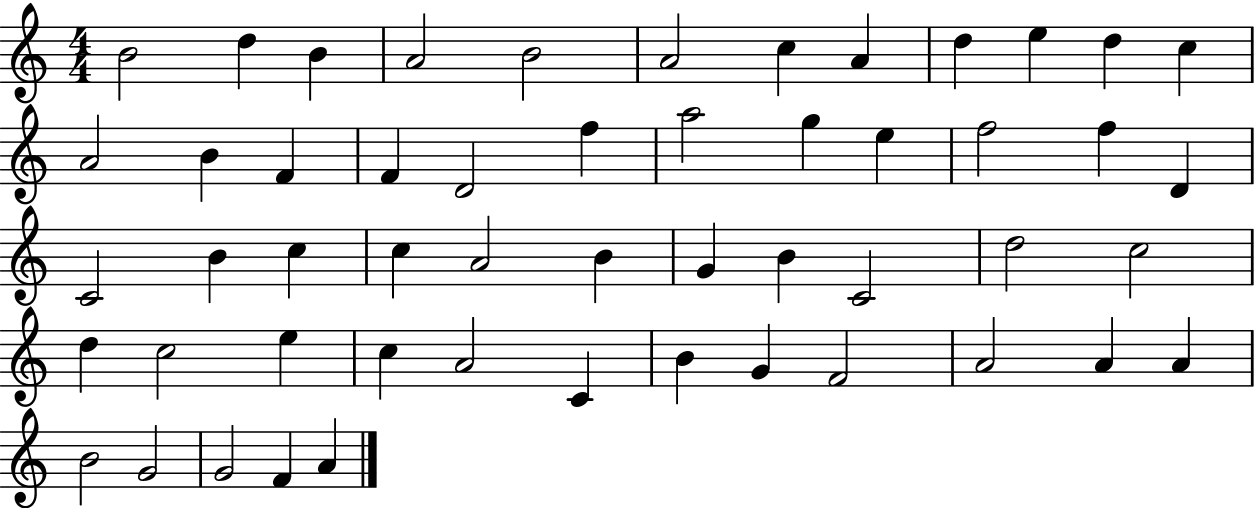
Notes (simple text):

B4/h D5/q B4/q A4/h B4/h A4/h C5/q A4/q D5/q E5/q D5/q C5/q A4/h B4/q F4/q F4/q D4/h F5/q A5/h G5/q E5/q F5/h F5/q D4/q C4/h B4/q C5/q C5/q A4/h B4/q G4/q B4/q C4/h D5/h C5/h D5/q C5/h E5/q C5/q A4/h C4/q B4/q G4/q F4/h A4/h A4/q A4/q B4/h G4/h G4/h F4/q A4/q